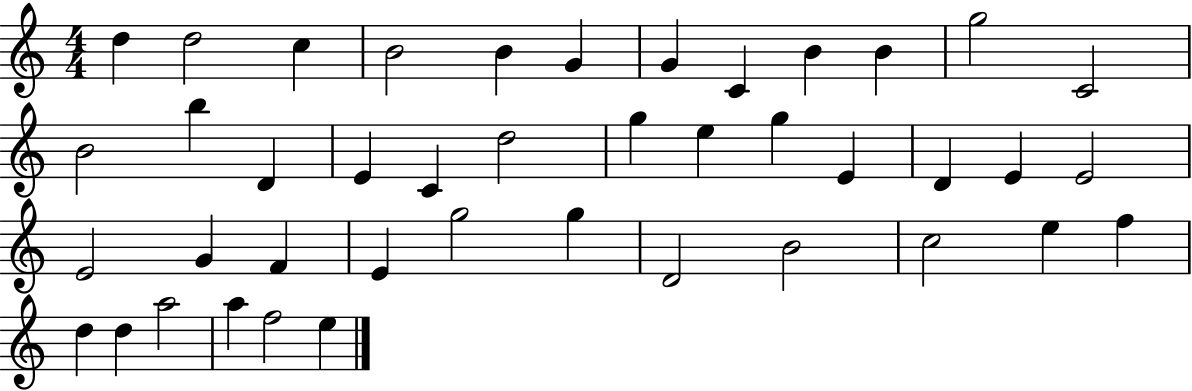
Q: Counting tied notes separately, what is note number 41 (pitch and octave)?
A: F5